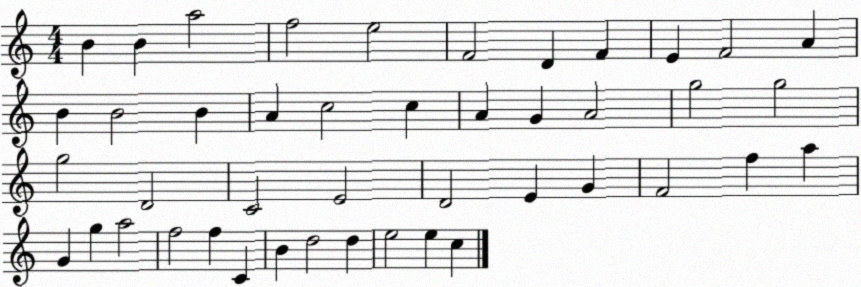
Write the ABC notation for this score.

X:1
T:
M:4/4
L:1/8
K:C
B2 B2 a4 | f4 e4 | F4 D2 F2 | E2 F4 A2 |
B2 B4 B2 | A2 c4 c2 | A2 G2 A4 | g4 g4 |
g4 D4 | C4 E4 | D4 E2 G2 | F4 f2 a2 |
G2 g2 a4 | f4 f2 C2 | B2 d4 d2 | e4 e2 c2 |]